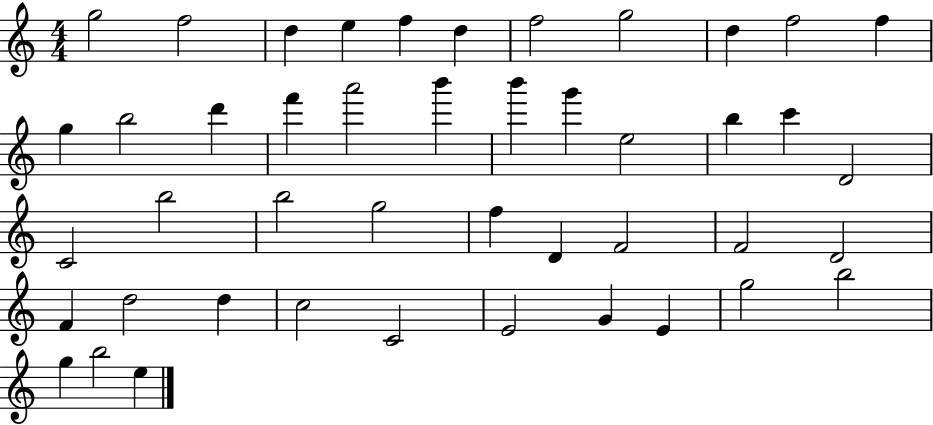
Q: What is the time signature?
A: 4/4